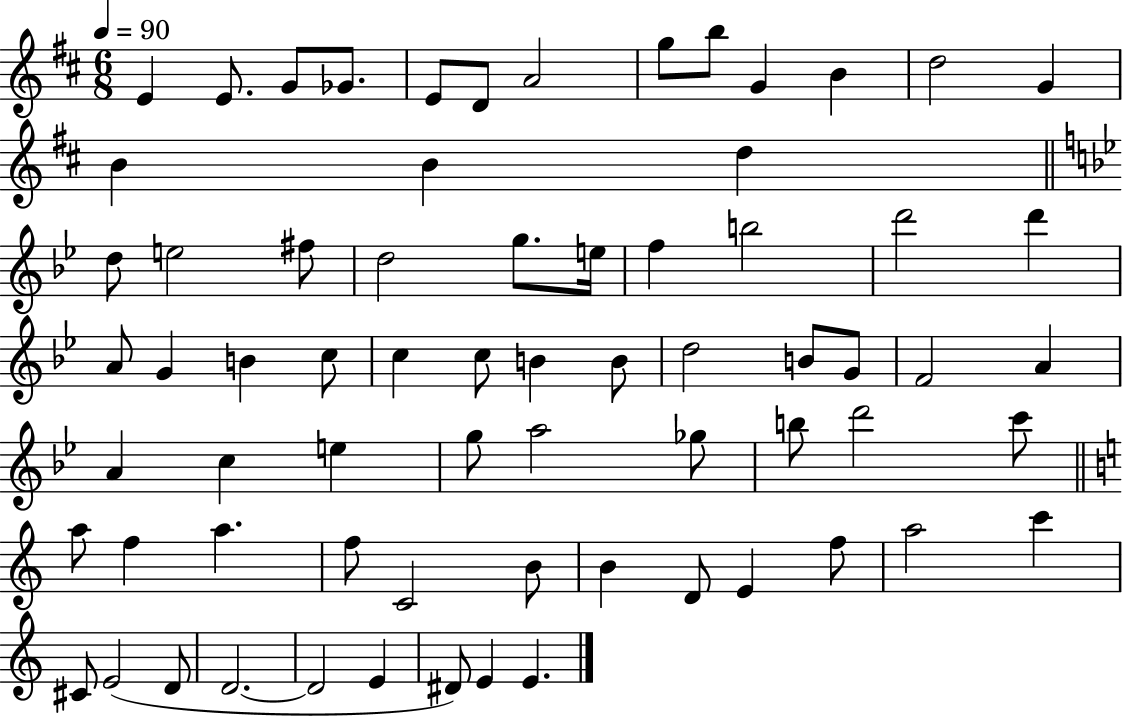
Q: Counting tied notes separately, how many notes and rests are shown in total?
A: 69